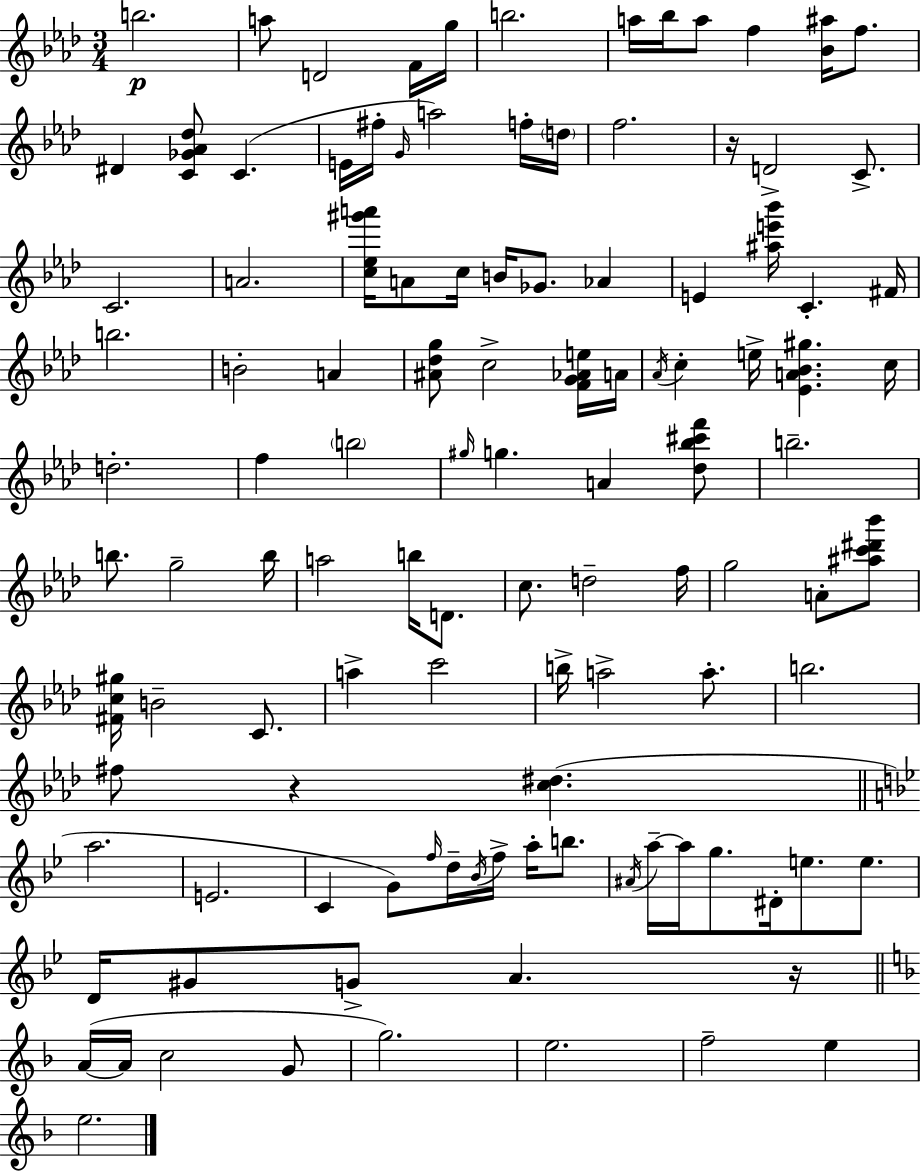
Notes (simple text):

B5/h. A5/e D4/h F4/s G5/s B5/h. A5/s Bb5/s A5/e F5/q [Bb4,A#5]/s F5/e. D#4/q [C4,Gb4,Ab4,Db5]/e C4/q. E4/s F#5/s {G4/s} A5/h F5/s D5/s F5/h. R/s D4/h C4/e. C4/h. A4/h. [C5,Eb5,G#6,A6]/s A4/e C5/s B4/s Gb4/e. Ab4/q E4/q [A#5,E6,Bb6]/s C4/q. F#4/s B5/h. B4/h A4/q [A#4,Db5,G5]/e C5/h [F4,G4,Ab4,E5]/s A4/s {Ab4/s} C5/q E5/s [Eb4,A4,Bb4,G#5]/q. C5/s D5/h. F5/q B5/h {G#5/s} G5/q. A4/q [Db5,Bb5,C#6,F6]/e B5/h. B5/e. G5/h B5/s A5/h B5/s D4/e. C5/e. D5/h F5/s G5/h A4/e [A#5,C6,D#6,Bb6]/e [F#4,C5,G#5]/s B4/h C4/e. A5/q C6/h B5/s A5/h A5/e. B5/h. F#5/e R/q [C5,D#5]/q. A5/h. E4/h. C4/q G4/e {F5/s} D5/s {Bb4/s} F5/s A5/s B5/e. {A#4/s} A5/s A5/s G5/e. D#4/s E5/e. E5/e. D4/s G#4/e G4/e A4/q. R/s A4/s A4/s C5/h G4/e G5/h. E5/h. F5/h E5/q E5/h.